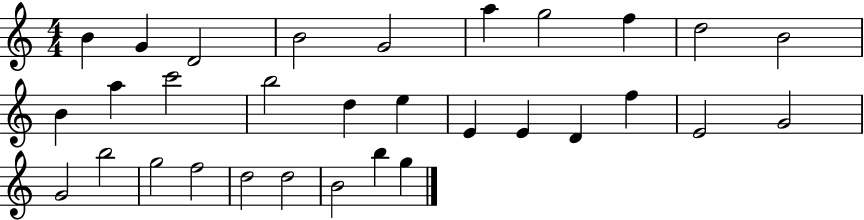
X:1
T:
M:4/4
L:1/8
K:C
B2 G2 D4 | B4 G4 | a2 g4 f2 | d4 B4 |
B2 a2 c'4 | b4 d2 e2 | E2 E2 D2 f2 | E4 G4 |
G4 b4 | g4 f4 | d4 d4 | B4 b2 g2 |]